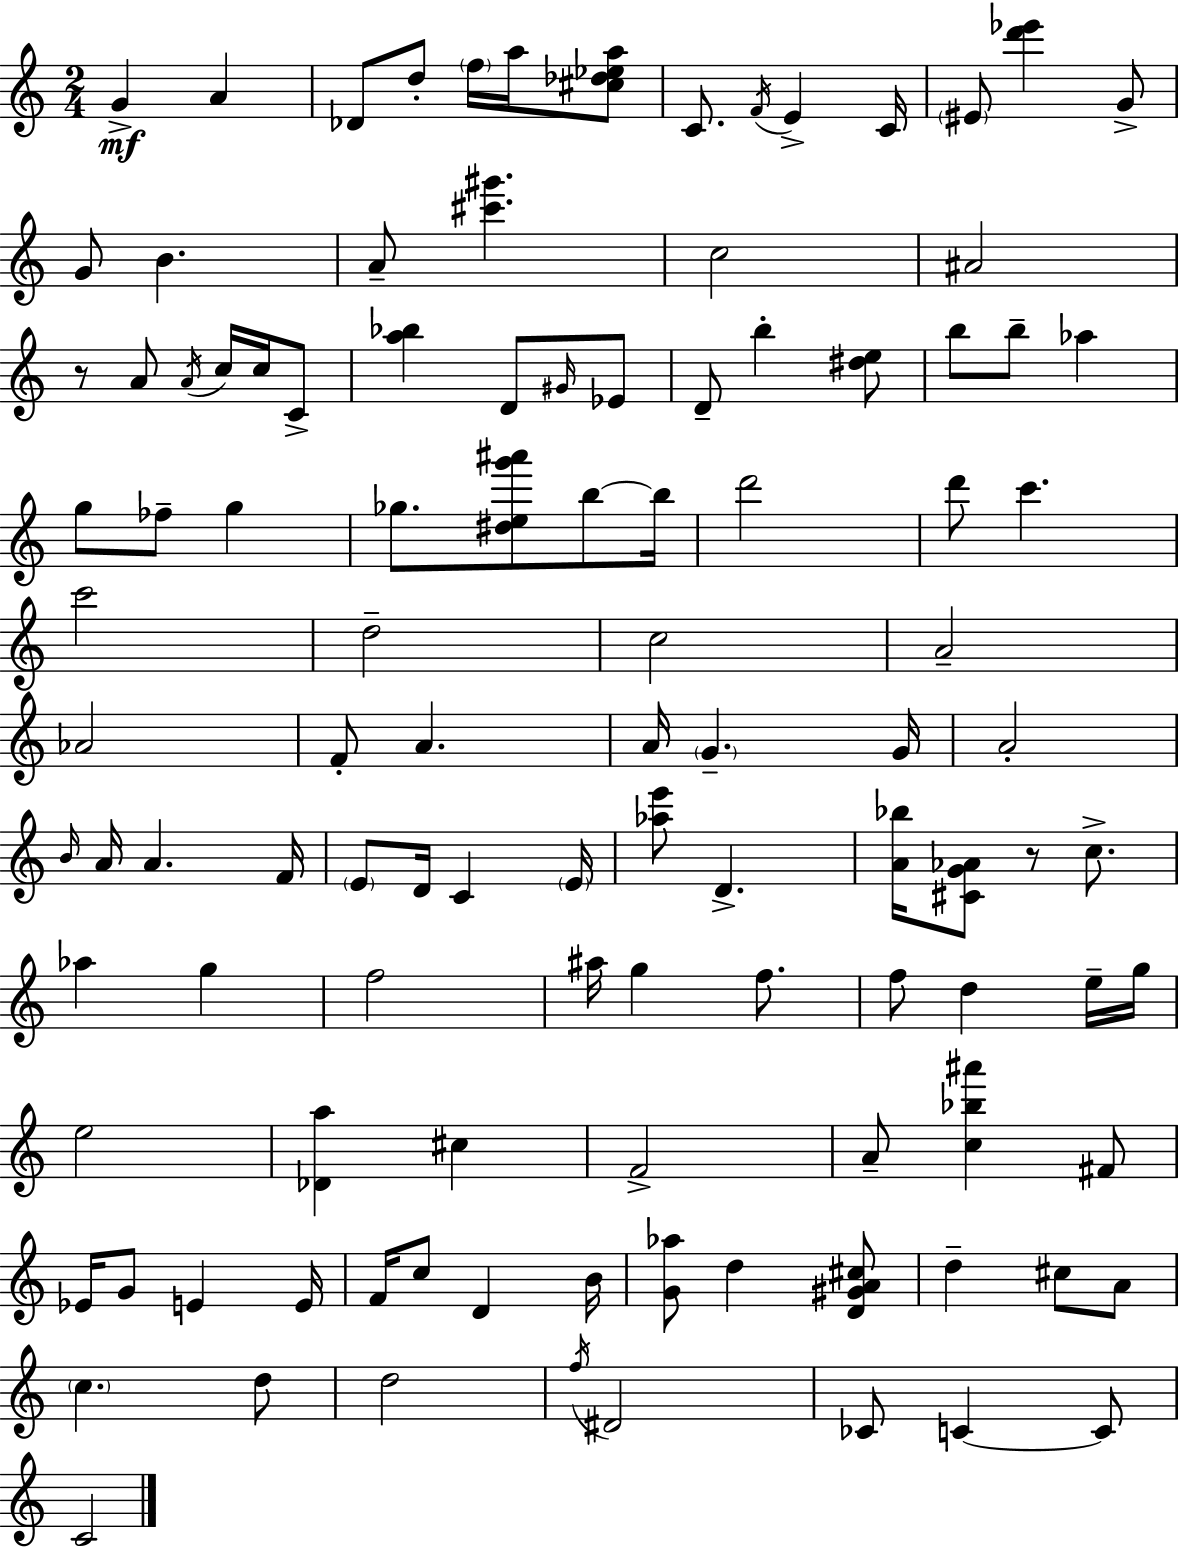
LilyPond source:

{
  \clef treble
  \numericTimeSignature
  \time 2/4
  \key a \minor
  g'4->\mf a'4 | des'8 d''8-. \parenthesize f''16 a''16 <cis'' des'' ees'' a''>8 | c'8. \acciaccatura { f'16 } e'4-> c'16 | \parenthesize eis'8 <d''' ees'''>4 g'8-> | \break g'8 b'4. | a'8-- <cis''' gis'''>4. | c''2 | ais'2 | \break r8 a'8 \acciaccatura { a'16 } c''16 c''16 c'8-> | <a'' bes''>4 d'8 \grace { gis'16 } ees'8 | d'8-- b''4-. <dis'' e''>8 | b''8 b''8-- aes''4 | \break g''8 fes''8-- g''4 | ges''8. <dis'' e'' g''' ais'''>8 b''8~ b''16 | d'''2 | d'''8 c'''4. | \break c'''2 | d''2-- | c''2 | a'2-- | \break aes'2 | f'8-. a'4. | a'16 \parenthesize g'4.-- g'16 | a'2-. | \break \grace { b'16 } a'16 a'4. f'16 | \parenthesize e'8 d'16 c'4 \parenthesize e'16 | <aes'' e'''>8 d'4.-> | <a' bes''>16 <cis' g' aes'>8 r8 c''8.-> | \break aes''4 g''4 | f''2 | ais''16 g''4 f''8. | f''8 d''4 e''16-- g''16 | \break e''2 | <des' a''>4 cis''4 | f'2-> | a'8-- <c'' bes'' ais'''>4 fis'8 | \break ees'16 g'8 e'4 e'16 | f'16 c''8 d'4 b'16 | <g' aes''>8 d''4 <d' gis' a' cis''>8 | d''4-- cis''8 a'8 | \break \parenthesize c''4. d''8 | d''2 | \acciaccatura { f''16 } dis'2 | ces'8 c'4~ c'8 | \break c'2 | \bar "|."
}